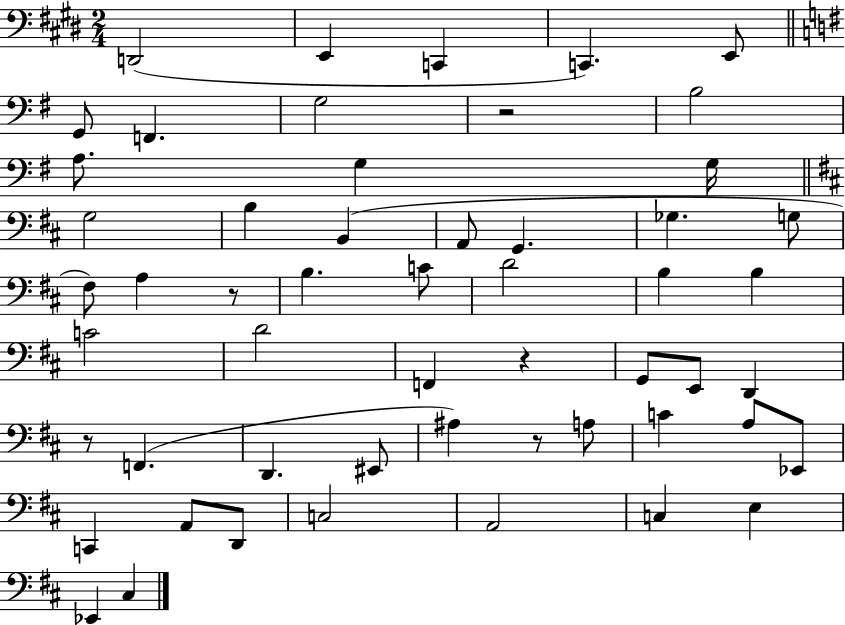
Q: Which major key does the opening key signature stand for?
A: E major